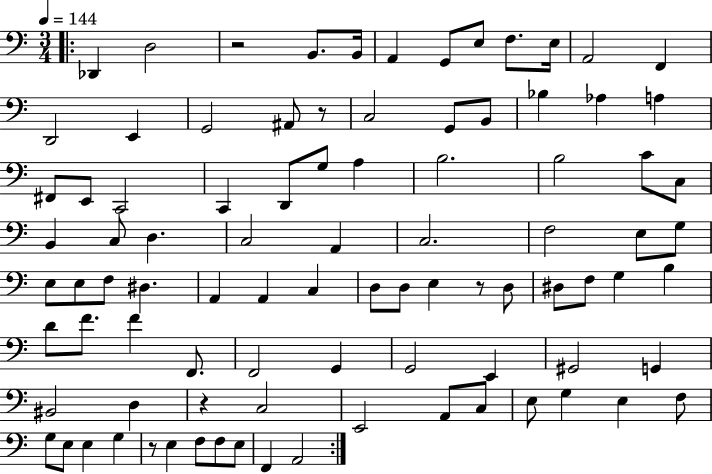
{
  \clef bass
  \numericTimeSignature
  \time 3/4
  \key c \major
  \tempo 4 = 144
  \repeat volta 2 { \bar ".|:" des,4 d2 | r2 b,8. b,16 | a,4 g,8 e8 f8. e16 | a,2 f,4 | \break d,2 e,4 | g,2 ais,8 r8 | c2 g,8 b,8 | bes4 aes4 a4 | \break fis,8 e,8 c,2 | c,4 d,8 g8 a4 | b2. | b2 c'8 c8 | \break b,4 c8 d4. | c2 a,4 | c2. | f2 e8 g8 | \break e8 e8 f8 dis4. | a,4 a,4 c4 | d8 d8 e4 r8 d8 | dis8 f8 g4 b4 | \break d'8 f'8. f'4 f,8. | f,2 g,4 | g,2 e,4 | gis,2 g,4 | \break bis,2 d4 | r4 c2 | e,2 a,8 c8 | e8 g4 e4 f8 | \break g8 e8 e4 g4 | r8 e4 f8 f8 e8 | f,4 a,2 | }
}